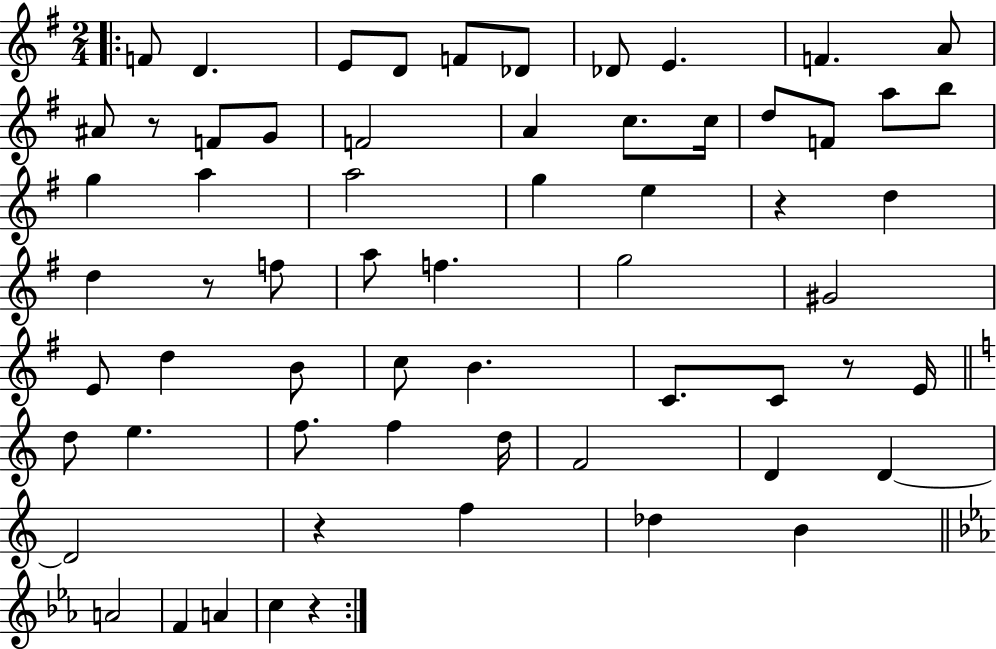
{
  \clef treble
  \numericTimeSignature
  \time 2/4
  \key g \major
  \repeat volta 2 { \bar ".|:" f'8 d'4. | e'8 d'8 f'8 des'8 | des'8 e'4. | f'4. a'8 | \break ais'8 r8 f'8 g'8 | f'2 | a'4 c''8. c''16 | d''8 f'8 a''8 b''8 | \break g''4 a''4 | a''2 | g''4 e''4 | r4 d''4 | \break d''4 r8 f''8 | a''8 f''4. | g''2 | gis'2 | \break e'8 d''4 b'8 | c''8 b'4. | c'8. c'8 r8 e'16 | \bar "||" \break \key c \major d''8 e''4. | f''8. f''4 d''16 | f'2 | d'4 d'4~ | \break d'2 | r4 f''4 | des''4 b'4 | \bar "||" \break \key ees \major a'2 | f'4 a'4 | c''4 r4 | }
}